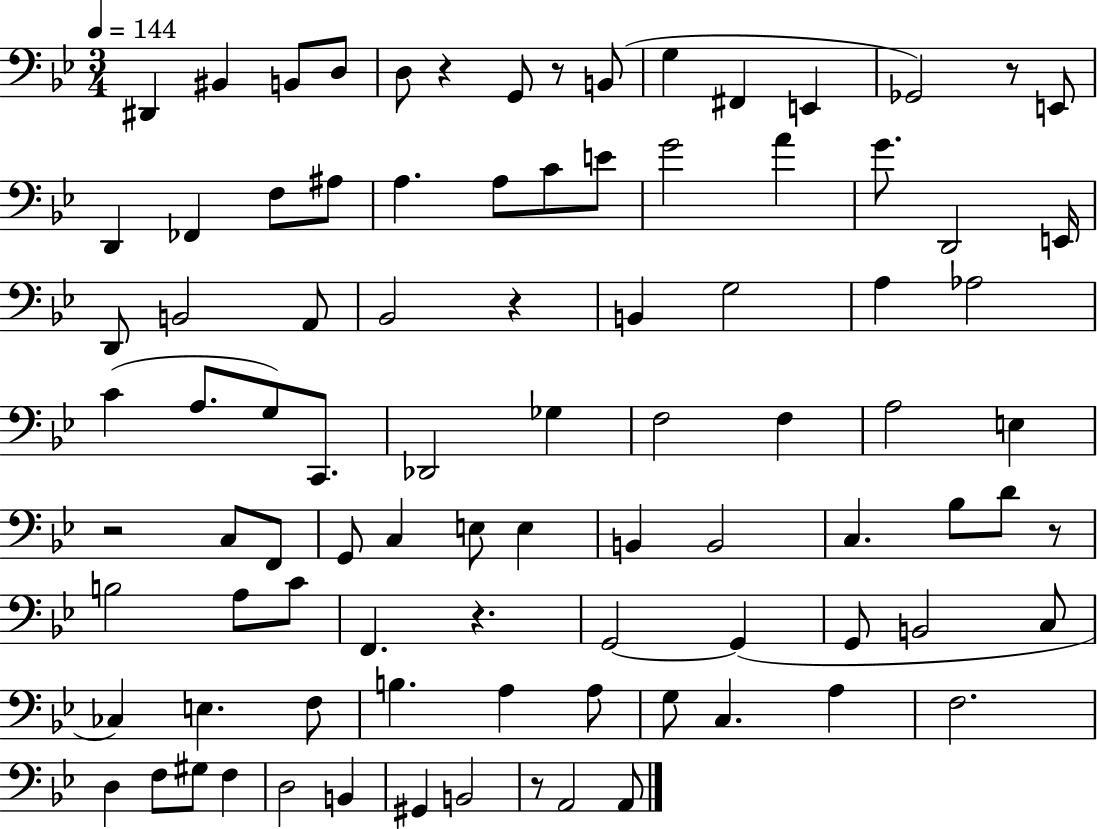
{
  \clef bass
  \numericTimeSignature
  \time 3/4
  \key bes \major
  \tempo 4 = 144
  dis,4 bis,4 b,8 d8 | d8 r4 g,8 r8 b,8( | g4 fis,4 e,4 | ges,2) r8 e,8 | \break d,4 fes,4 f8 ais8 | a4. a8 c'8 e'8 | g'2 a'4 | g'8. d,2 e,16 | \break d,8 b,2 a,8 | bes,2 r4 | b,4 g2 | a4 aes2 | \break c'4( a8. g8) c,8. | des,2 ges4 | f2 f4 | a2 e4 | \break r2 c8 f,8 | g,8 c4 e8 e4 | b,4 b,2 | c4. bes8 d'8 r8 | \break b2 a8 c'8 | f,4. r4. | g,2~ g,4( | g,8 b,2 c8 | \break ces4) e4. f8 | b4. a4 a8 | g8 c4. a4 | f2. | \break d4 f8 gis8 f4 | d2 b,4 | gis,4 b,2 | r8 a,2 a,8 | \break \bar "|."
}